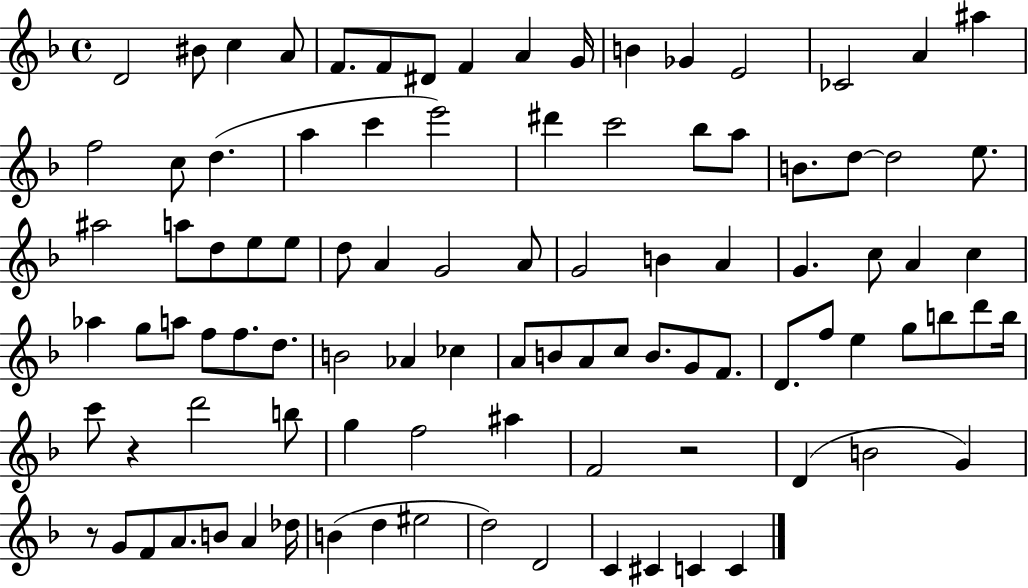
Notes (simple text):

D4/h B#4/e C5/q A4/e F4/e. F4/e D#4/e F4/q A4/q G4/s B4/q Gb4/q E4/h Cb4/h A4/q A#5/q F5/h C5/e D5/q. A5/q C6/q E6/h D#6/q C6/h Bb5/e A5/e B4/e. D5/e D5/h E5/e. A#5/h A5/e D5/e E5/e E5/e D5/e A4/q G4/h A4/e G4/h B4/q A4/q G4/q. C5/e A4/q C5/q Ab5/q G5/e A5/e F5/e F5/e. D5/e. B4/h Ab4/q Cb5/q A4/e B4/e A4/e C5/e B4/e. G4/e F4/e. D4/e. F5/e E5/q G5/e B5/e D6/e B5/s C6/e R/q D6/h B5/e G5/q F5/h A#5/q F4/h R/h D4/q B4/h G4/q R/e G4/e F4/e A4/e. B4/e A4/q Db5/s B4/q D5/q E#5/h D5/h D4/h C4/q C#4/q C4/q C4/q